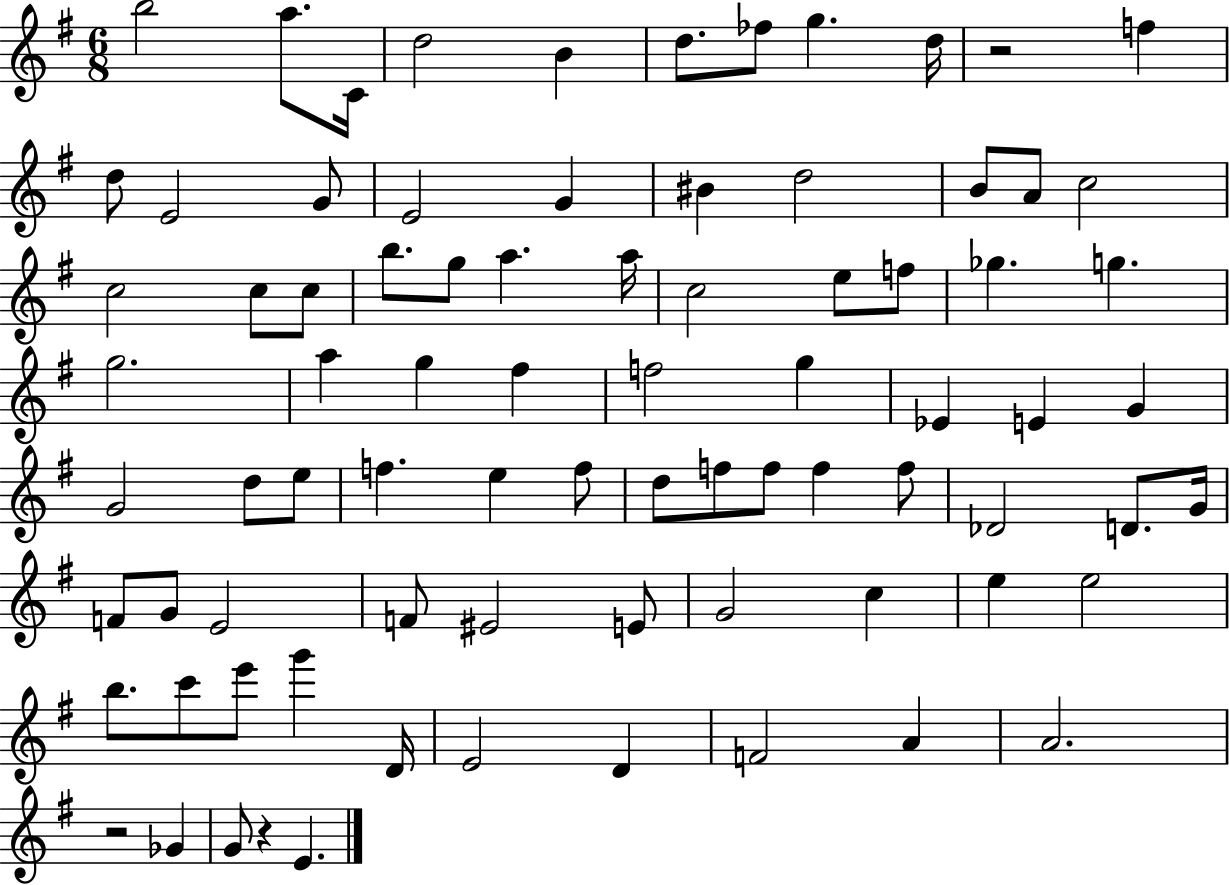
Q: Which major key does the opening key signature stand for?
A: G major